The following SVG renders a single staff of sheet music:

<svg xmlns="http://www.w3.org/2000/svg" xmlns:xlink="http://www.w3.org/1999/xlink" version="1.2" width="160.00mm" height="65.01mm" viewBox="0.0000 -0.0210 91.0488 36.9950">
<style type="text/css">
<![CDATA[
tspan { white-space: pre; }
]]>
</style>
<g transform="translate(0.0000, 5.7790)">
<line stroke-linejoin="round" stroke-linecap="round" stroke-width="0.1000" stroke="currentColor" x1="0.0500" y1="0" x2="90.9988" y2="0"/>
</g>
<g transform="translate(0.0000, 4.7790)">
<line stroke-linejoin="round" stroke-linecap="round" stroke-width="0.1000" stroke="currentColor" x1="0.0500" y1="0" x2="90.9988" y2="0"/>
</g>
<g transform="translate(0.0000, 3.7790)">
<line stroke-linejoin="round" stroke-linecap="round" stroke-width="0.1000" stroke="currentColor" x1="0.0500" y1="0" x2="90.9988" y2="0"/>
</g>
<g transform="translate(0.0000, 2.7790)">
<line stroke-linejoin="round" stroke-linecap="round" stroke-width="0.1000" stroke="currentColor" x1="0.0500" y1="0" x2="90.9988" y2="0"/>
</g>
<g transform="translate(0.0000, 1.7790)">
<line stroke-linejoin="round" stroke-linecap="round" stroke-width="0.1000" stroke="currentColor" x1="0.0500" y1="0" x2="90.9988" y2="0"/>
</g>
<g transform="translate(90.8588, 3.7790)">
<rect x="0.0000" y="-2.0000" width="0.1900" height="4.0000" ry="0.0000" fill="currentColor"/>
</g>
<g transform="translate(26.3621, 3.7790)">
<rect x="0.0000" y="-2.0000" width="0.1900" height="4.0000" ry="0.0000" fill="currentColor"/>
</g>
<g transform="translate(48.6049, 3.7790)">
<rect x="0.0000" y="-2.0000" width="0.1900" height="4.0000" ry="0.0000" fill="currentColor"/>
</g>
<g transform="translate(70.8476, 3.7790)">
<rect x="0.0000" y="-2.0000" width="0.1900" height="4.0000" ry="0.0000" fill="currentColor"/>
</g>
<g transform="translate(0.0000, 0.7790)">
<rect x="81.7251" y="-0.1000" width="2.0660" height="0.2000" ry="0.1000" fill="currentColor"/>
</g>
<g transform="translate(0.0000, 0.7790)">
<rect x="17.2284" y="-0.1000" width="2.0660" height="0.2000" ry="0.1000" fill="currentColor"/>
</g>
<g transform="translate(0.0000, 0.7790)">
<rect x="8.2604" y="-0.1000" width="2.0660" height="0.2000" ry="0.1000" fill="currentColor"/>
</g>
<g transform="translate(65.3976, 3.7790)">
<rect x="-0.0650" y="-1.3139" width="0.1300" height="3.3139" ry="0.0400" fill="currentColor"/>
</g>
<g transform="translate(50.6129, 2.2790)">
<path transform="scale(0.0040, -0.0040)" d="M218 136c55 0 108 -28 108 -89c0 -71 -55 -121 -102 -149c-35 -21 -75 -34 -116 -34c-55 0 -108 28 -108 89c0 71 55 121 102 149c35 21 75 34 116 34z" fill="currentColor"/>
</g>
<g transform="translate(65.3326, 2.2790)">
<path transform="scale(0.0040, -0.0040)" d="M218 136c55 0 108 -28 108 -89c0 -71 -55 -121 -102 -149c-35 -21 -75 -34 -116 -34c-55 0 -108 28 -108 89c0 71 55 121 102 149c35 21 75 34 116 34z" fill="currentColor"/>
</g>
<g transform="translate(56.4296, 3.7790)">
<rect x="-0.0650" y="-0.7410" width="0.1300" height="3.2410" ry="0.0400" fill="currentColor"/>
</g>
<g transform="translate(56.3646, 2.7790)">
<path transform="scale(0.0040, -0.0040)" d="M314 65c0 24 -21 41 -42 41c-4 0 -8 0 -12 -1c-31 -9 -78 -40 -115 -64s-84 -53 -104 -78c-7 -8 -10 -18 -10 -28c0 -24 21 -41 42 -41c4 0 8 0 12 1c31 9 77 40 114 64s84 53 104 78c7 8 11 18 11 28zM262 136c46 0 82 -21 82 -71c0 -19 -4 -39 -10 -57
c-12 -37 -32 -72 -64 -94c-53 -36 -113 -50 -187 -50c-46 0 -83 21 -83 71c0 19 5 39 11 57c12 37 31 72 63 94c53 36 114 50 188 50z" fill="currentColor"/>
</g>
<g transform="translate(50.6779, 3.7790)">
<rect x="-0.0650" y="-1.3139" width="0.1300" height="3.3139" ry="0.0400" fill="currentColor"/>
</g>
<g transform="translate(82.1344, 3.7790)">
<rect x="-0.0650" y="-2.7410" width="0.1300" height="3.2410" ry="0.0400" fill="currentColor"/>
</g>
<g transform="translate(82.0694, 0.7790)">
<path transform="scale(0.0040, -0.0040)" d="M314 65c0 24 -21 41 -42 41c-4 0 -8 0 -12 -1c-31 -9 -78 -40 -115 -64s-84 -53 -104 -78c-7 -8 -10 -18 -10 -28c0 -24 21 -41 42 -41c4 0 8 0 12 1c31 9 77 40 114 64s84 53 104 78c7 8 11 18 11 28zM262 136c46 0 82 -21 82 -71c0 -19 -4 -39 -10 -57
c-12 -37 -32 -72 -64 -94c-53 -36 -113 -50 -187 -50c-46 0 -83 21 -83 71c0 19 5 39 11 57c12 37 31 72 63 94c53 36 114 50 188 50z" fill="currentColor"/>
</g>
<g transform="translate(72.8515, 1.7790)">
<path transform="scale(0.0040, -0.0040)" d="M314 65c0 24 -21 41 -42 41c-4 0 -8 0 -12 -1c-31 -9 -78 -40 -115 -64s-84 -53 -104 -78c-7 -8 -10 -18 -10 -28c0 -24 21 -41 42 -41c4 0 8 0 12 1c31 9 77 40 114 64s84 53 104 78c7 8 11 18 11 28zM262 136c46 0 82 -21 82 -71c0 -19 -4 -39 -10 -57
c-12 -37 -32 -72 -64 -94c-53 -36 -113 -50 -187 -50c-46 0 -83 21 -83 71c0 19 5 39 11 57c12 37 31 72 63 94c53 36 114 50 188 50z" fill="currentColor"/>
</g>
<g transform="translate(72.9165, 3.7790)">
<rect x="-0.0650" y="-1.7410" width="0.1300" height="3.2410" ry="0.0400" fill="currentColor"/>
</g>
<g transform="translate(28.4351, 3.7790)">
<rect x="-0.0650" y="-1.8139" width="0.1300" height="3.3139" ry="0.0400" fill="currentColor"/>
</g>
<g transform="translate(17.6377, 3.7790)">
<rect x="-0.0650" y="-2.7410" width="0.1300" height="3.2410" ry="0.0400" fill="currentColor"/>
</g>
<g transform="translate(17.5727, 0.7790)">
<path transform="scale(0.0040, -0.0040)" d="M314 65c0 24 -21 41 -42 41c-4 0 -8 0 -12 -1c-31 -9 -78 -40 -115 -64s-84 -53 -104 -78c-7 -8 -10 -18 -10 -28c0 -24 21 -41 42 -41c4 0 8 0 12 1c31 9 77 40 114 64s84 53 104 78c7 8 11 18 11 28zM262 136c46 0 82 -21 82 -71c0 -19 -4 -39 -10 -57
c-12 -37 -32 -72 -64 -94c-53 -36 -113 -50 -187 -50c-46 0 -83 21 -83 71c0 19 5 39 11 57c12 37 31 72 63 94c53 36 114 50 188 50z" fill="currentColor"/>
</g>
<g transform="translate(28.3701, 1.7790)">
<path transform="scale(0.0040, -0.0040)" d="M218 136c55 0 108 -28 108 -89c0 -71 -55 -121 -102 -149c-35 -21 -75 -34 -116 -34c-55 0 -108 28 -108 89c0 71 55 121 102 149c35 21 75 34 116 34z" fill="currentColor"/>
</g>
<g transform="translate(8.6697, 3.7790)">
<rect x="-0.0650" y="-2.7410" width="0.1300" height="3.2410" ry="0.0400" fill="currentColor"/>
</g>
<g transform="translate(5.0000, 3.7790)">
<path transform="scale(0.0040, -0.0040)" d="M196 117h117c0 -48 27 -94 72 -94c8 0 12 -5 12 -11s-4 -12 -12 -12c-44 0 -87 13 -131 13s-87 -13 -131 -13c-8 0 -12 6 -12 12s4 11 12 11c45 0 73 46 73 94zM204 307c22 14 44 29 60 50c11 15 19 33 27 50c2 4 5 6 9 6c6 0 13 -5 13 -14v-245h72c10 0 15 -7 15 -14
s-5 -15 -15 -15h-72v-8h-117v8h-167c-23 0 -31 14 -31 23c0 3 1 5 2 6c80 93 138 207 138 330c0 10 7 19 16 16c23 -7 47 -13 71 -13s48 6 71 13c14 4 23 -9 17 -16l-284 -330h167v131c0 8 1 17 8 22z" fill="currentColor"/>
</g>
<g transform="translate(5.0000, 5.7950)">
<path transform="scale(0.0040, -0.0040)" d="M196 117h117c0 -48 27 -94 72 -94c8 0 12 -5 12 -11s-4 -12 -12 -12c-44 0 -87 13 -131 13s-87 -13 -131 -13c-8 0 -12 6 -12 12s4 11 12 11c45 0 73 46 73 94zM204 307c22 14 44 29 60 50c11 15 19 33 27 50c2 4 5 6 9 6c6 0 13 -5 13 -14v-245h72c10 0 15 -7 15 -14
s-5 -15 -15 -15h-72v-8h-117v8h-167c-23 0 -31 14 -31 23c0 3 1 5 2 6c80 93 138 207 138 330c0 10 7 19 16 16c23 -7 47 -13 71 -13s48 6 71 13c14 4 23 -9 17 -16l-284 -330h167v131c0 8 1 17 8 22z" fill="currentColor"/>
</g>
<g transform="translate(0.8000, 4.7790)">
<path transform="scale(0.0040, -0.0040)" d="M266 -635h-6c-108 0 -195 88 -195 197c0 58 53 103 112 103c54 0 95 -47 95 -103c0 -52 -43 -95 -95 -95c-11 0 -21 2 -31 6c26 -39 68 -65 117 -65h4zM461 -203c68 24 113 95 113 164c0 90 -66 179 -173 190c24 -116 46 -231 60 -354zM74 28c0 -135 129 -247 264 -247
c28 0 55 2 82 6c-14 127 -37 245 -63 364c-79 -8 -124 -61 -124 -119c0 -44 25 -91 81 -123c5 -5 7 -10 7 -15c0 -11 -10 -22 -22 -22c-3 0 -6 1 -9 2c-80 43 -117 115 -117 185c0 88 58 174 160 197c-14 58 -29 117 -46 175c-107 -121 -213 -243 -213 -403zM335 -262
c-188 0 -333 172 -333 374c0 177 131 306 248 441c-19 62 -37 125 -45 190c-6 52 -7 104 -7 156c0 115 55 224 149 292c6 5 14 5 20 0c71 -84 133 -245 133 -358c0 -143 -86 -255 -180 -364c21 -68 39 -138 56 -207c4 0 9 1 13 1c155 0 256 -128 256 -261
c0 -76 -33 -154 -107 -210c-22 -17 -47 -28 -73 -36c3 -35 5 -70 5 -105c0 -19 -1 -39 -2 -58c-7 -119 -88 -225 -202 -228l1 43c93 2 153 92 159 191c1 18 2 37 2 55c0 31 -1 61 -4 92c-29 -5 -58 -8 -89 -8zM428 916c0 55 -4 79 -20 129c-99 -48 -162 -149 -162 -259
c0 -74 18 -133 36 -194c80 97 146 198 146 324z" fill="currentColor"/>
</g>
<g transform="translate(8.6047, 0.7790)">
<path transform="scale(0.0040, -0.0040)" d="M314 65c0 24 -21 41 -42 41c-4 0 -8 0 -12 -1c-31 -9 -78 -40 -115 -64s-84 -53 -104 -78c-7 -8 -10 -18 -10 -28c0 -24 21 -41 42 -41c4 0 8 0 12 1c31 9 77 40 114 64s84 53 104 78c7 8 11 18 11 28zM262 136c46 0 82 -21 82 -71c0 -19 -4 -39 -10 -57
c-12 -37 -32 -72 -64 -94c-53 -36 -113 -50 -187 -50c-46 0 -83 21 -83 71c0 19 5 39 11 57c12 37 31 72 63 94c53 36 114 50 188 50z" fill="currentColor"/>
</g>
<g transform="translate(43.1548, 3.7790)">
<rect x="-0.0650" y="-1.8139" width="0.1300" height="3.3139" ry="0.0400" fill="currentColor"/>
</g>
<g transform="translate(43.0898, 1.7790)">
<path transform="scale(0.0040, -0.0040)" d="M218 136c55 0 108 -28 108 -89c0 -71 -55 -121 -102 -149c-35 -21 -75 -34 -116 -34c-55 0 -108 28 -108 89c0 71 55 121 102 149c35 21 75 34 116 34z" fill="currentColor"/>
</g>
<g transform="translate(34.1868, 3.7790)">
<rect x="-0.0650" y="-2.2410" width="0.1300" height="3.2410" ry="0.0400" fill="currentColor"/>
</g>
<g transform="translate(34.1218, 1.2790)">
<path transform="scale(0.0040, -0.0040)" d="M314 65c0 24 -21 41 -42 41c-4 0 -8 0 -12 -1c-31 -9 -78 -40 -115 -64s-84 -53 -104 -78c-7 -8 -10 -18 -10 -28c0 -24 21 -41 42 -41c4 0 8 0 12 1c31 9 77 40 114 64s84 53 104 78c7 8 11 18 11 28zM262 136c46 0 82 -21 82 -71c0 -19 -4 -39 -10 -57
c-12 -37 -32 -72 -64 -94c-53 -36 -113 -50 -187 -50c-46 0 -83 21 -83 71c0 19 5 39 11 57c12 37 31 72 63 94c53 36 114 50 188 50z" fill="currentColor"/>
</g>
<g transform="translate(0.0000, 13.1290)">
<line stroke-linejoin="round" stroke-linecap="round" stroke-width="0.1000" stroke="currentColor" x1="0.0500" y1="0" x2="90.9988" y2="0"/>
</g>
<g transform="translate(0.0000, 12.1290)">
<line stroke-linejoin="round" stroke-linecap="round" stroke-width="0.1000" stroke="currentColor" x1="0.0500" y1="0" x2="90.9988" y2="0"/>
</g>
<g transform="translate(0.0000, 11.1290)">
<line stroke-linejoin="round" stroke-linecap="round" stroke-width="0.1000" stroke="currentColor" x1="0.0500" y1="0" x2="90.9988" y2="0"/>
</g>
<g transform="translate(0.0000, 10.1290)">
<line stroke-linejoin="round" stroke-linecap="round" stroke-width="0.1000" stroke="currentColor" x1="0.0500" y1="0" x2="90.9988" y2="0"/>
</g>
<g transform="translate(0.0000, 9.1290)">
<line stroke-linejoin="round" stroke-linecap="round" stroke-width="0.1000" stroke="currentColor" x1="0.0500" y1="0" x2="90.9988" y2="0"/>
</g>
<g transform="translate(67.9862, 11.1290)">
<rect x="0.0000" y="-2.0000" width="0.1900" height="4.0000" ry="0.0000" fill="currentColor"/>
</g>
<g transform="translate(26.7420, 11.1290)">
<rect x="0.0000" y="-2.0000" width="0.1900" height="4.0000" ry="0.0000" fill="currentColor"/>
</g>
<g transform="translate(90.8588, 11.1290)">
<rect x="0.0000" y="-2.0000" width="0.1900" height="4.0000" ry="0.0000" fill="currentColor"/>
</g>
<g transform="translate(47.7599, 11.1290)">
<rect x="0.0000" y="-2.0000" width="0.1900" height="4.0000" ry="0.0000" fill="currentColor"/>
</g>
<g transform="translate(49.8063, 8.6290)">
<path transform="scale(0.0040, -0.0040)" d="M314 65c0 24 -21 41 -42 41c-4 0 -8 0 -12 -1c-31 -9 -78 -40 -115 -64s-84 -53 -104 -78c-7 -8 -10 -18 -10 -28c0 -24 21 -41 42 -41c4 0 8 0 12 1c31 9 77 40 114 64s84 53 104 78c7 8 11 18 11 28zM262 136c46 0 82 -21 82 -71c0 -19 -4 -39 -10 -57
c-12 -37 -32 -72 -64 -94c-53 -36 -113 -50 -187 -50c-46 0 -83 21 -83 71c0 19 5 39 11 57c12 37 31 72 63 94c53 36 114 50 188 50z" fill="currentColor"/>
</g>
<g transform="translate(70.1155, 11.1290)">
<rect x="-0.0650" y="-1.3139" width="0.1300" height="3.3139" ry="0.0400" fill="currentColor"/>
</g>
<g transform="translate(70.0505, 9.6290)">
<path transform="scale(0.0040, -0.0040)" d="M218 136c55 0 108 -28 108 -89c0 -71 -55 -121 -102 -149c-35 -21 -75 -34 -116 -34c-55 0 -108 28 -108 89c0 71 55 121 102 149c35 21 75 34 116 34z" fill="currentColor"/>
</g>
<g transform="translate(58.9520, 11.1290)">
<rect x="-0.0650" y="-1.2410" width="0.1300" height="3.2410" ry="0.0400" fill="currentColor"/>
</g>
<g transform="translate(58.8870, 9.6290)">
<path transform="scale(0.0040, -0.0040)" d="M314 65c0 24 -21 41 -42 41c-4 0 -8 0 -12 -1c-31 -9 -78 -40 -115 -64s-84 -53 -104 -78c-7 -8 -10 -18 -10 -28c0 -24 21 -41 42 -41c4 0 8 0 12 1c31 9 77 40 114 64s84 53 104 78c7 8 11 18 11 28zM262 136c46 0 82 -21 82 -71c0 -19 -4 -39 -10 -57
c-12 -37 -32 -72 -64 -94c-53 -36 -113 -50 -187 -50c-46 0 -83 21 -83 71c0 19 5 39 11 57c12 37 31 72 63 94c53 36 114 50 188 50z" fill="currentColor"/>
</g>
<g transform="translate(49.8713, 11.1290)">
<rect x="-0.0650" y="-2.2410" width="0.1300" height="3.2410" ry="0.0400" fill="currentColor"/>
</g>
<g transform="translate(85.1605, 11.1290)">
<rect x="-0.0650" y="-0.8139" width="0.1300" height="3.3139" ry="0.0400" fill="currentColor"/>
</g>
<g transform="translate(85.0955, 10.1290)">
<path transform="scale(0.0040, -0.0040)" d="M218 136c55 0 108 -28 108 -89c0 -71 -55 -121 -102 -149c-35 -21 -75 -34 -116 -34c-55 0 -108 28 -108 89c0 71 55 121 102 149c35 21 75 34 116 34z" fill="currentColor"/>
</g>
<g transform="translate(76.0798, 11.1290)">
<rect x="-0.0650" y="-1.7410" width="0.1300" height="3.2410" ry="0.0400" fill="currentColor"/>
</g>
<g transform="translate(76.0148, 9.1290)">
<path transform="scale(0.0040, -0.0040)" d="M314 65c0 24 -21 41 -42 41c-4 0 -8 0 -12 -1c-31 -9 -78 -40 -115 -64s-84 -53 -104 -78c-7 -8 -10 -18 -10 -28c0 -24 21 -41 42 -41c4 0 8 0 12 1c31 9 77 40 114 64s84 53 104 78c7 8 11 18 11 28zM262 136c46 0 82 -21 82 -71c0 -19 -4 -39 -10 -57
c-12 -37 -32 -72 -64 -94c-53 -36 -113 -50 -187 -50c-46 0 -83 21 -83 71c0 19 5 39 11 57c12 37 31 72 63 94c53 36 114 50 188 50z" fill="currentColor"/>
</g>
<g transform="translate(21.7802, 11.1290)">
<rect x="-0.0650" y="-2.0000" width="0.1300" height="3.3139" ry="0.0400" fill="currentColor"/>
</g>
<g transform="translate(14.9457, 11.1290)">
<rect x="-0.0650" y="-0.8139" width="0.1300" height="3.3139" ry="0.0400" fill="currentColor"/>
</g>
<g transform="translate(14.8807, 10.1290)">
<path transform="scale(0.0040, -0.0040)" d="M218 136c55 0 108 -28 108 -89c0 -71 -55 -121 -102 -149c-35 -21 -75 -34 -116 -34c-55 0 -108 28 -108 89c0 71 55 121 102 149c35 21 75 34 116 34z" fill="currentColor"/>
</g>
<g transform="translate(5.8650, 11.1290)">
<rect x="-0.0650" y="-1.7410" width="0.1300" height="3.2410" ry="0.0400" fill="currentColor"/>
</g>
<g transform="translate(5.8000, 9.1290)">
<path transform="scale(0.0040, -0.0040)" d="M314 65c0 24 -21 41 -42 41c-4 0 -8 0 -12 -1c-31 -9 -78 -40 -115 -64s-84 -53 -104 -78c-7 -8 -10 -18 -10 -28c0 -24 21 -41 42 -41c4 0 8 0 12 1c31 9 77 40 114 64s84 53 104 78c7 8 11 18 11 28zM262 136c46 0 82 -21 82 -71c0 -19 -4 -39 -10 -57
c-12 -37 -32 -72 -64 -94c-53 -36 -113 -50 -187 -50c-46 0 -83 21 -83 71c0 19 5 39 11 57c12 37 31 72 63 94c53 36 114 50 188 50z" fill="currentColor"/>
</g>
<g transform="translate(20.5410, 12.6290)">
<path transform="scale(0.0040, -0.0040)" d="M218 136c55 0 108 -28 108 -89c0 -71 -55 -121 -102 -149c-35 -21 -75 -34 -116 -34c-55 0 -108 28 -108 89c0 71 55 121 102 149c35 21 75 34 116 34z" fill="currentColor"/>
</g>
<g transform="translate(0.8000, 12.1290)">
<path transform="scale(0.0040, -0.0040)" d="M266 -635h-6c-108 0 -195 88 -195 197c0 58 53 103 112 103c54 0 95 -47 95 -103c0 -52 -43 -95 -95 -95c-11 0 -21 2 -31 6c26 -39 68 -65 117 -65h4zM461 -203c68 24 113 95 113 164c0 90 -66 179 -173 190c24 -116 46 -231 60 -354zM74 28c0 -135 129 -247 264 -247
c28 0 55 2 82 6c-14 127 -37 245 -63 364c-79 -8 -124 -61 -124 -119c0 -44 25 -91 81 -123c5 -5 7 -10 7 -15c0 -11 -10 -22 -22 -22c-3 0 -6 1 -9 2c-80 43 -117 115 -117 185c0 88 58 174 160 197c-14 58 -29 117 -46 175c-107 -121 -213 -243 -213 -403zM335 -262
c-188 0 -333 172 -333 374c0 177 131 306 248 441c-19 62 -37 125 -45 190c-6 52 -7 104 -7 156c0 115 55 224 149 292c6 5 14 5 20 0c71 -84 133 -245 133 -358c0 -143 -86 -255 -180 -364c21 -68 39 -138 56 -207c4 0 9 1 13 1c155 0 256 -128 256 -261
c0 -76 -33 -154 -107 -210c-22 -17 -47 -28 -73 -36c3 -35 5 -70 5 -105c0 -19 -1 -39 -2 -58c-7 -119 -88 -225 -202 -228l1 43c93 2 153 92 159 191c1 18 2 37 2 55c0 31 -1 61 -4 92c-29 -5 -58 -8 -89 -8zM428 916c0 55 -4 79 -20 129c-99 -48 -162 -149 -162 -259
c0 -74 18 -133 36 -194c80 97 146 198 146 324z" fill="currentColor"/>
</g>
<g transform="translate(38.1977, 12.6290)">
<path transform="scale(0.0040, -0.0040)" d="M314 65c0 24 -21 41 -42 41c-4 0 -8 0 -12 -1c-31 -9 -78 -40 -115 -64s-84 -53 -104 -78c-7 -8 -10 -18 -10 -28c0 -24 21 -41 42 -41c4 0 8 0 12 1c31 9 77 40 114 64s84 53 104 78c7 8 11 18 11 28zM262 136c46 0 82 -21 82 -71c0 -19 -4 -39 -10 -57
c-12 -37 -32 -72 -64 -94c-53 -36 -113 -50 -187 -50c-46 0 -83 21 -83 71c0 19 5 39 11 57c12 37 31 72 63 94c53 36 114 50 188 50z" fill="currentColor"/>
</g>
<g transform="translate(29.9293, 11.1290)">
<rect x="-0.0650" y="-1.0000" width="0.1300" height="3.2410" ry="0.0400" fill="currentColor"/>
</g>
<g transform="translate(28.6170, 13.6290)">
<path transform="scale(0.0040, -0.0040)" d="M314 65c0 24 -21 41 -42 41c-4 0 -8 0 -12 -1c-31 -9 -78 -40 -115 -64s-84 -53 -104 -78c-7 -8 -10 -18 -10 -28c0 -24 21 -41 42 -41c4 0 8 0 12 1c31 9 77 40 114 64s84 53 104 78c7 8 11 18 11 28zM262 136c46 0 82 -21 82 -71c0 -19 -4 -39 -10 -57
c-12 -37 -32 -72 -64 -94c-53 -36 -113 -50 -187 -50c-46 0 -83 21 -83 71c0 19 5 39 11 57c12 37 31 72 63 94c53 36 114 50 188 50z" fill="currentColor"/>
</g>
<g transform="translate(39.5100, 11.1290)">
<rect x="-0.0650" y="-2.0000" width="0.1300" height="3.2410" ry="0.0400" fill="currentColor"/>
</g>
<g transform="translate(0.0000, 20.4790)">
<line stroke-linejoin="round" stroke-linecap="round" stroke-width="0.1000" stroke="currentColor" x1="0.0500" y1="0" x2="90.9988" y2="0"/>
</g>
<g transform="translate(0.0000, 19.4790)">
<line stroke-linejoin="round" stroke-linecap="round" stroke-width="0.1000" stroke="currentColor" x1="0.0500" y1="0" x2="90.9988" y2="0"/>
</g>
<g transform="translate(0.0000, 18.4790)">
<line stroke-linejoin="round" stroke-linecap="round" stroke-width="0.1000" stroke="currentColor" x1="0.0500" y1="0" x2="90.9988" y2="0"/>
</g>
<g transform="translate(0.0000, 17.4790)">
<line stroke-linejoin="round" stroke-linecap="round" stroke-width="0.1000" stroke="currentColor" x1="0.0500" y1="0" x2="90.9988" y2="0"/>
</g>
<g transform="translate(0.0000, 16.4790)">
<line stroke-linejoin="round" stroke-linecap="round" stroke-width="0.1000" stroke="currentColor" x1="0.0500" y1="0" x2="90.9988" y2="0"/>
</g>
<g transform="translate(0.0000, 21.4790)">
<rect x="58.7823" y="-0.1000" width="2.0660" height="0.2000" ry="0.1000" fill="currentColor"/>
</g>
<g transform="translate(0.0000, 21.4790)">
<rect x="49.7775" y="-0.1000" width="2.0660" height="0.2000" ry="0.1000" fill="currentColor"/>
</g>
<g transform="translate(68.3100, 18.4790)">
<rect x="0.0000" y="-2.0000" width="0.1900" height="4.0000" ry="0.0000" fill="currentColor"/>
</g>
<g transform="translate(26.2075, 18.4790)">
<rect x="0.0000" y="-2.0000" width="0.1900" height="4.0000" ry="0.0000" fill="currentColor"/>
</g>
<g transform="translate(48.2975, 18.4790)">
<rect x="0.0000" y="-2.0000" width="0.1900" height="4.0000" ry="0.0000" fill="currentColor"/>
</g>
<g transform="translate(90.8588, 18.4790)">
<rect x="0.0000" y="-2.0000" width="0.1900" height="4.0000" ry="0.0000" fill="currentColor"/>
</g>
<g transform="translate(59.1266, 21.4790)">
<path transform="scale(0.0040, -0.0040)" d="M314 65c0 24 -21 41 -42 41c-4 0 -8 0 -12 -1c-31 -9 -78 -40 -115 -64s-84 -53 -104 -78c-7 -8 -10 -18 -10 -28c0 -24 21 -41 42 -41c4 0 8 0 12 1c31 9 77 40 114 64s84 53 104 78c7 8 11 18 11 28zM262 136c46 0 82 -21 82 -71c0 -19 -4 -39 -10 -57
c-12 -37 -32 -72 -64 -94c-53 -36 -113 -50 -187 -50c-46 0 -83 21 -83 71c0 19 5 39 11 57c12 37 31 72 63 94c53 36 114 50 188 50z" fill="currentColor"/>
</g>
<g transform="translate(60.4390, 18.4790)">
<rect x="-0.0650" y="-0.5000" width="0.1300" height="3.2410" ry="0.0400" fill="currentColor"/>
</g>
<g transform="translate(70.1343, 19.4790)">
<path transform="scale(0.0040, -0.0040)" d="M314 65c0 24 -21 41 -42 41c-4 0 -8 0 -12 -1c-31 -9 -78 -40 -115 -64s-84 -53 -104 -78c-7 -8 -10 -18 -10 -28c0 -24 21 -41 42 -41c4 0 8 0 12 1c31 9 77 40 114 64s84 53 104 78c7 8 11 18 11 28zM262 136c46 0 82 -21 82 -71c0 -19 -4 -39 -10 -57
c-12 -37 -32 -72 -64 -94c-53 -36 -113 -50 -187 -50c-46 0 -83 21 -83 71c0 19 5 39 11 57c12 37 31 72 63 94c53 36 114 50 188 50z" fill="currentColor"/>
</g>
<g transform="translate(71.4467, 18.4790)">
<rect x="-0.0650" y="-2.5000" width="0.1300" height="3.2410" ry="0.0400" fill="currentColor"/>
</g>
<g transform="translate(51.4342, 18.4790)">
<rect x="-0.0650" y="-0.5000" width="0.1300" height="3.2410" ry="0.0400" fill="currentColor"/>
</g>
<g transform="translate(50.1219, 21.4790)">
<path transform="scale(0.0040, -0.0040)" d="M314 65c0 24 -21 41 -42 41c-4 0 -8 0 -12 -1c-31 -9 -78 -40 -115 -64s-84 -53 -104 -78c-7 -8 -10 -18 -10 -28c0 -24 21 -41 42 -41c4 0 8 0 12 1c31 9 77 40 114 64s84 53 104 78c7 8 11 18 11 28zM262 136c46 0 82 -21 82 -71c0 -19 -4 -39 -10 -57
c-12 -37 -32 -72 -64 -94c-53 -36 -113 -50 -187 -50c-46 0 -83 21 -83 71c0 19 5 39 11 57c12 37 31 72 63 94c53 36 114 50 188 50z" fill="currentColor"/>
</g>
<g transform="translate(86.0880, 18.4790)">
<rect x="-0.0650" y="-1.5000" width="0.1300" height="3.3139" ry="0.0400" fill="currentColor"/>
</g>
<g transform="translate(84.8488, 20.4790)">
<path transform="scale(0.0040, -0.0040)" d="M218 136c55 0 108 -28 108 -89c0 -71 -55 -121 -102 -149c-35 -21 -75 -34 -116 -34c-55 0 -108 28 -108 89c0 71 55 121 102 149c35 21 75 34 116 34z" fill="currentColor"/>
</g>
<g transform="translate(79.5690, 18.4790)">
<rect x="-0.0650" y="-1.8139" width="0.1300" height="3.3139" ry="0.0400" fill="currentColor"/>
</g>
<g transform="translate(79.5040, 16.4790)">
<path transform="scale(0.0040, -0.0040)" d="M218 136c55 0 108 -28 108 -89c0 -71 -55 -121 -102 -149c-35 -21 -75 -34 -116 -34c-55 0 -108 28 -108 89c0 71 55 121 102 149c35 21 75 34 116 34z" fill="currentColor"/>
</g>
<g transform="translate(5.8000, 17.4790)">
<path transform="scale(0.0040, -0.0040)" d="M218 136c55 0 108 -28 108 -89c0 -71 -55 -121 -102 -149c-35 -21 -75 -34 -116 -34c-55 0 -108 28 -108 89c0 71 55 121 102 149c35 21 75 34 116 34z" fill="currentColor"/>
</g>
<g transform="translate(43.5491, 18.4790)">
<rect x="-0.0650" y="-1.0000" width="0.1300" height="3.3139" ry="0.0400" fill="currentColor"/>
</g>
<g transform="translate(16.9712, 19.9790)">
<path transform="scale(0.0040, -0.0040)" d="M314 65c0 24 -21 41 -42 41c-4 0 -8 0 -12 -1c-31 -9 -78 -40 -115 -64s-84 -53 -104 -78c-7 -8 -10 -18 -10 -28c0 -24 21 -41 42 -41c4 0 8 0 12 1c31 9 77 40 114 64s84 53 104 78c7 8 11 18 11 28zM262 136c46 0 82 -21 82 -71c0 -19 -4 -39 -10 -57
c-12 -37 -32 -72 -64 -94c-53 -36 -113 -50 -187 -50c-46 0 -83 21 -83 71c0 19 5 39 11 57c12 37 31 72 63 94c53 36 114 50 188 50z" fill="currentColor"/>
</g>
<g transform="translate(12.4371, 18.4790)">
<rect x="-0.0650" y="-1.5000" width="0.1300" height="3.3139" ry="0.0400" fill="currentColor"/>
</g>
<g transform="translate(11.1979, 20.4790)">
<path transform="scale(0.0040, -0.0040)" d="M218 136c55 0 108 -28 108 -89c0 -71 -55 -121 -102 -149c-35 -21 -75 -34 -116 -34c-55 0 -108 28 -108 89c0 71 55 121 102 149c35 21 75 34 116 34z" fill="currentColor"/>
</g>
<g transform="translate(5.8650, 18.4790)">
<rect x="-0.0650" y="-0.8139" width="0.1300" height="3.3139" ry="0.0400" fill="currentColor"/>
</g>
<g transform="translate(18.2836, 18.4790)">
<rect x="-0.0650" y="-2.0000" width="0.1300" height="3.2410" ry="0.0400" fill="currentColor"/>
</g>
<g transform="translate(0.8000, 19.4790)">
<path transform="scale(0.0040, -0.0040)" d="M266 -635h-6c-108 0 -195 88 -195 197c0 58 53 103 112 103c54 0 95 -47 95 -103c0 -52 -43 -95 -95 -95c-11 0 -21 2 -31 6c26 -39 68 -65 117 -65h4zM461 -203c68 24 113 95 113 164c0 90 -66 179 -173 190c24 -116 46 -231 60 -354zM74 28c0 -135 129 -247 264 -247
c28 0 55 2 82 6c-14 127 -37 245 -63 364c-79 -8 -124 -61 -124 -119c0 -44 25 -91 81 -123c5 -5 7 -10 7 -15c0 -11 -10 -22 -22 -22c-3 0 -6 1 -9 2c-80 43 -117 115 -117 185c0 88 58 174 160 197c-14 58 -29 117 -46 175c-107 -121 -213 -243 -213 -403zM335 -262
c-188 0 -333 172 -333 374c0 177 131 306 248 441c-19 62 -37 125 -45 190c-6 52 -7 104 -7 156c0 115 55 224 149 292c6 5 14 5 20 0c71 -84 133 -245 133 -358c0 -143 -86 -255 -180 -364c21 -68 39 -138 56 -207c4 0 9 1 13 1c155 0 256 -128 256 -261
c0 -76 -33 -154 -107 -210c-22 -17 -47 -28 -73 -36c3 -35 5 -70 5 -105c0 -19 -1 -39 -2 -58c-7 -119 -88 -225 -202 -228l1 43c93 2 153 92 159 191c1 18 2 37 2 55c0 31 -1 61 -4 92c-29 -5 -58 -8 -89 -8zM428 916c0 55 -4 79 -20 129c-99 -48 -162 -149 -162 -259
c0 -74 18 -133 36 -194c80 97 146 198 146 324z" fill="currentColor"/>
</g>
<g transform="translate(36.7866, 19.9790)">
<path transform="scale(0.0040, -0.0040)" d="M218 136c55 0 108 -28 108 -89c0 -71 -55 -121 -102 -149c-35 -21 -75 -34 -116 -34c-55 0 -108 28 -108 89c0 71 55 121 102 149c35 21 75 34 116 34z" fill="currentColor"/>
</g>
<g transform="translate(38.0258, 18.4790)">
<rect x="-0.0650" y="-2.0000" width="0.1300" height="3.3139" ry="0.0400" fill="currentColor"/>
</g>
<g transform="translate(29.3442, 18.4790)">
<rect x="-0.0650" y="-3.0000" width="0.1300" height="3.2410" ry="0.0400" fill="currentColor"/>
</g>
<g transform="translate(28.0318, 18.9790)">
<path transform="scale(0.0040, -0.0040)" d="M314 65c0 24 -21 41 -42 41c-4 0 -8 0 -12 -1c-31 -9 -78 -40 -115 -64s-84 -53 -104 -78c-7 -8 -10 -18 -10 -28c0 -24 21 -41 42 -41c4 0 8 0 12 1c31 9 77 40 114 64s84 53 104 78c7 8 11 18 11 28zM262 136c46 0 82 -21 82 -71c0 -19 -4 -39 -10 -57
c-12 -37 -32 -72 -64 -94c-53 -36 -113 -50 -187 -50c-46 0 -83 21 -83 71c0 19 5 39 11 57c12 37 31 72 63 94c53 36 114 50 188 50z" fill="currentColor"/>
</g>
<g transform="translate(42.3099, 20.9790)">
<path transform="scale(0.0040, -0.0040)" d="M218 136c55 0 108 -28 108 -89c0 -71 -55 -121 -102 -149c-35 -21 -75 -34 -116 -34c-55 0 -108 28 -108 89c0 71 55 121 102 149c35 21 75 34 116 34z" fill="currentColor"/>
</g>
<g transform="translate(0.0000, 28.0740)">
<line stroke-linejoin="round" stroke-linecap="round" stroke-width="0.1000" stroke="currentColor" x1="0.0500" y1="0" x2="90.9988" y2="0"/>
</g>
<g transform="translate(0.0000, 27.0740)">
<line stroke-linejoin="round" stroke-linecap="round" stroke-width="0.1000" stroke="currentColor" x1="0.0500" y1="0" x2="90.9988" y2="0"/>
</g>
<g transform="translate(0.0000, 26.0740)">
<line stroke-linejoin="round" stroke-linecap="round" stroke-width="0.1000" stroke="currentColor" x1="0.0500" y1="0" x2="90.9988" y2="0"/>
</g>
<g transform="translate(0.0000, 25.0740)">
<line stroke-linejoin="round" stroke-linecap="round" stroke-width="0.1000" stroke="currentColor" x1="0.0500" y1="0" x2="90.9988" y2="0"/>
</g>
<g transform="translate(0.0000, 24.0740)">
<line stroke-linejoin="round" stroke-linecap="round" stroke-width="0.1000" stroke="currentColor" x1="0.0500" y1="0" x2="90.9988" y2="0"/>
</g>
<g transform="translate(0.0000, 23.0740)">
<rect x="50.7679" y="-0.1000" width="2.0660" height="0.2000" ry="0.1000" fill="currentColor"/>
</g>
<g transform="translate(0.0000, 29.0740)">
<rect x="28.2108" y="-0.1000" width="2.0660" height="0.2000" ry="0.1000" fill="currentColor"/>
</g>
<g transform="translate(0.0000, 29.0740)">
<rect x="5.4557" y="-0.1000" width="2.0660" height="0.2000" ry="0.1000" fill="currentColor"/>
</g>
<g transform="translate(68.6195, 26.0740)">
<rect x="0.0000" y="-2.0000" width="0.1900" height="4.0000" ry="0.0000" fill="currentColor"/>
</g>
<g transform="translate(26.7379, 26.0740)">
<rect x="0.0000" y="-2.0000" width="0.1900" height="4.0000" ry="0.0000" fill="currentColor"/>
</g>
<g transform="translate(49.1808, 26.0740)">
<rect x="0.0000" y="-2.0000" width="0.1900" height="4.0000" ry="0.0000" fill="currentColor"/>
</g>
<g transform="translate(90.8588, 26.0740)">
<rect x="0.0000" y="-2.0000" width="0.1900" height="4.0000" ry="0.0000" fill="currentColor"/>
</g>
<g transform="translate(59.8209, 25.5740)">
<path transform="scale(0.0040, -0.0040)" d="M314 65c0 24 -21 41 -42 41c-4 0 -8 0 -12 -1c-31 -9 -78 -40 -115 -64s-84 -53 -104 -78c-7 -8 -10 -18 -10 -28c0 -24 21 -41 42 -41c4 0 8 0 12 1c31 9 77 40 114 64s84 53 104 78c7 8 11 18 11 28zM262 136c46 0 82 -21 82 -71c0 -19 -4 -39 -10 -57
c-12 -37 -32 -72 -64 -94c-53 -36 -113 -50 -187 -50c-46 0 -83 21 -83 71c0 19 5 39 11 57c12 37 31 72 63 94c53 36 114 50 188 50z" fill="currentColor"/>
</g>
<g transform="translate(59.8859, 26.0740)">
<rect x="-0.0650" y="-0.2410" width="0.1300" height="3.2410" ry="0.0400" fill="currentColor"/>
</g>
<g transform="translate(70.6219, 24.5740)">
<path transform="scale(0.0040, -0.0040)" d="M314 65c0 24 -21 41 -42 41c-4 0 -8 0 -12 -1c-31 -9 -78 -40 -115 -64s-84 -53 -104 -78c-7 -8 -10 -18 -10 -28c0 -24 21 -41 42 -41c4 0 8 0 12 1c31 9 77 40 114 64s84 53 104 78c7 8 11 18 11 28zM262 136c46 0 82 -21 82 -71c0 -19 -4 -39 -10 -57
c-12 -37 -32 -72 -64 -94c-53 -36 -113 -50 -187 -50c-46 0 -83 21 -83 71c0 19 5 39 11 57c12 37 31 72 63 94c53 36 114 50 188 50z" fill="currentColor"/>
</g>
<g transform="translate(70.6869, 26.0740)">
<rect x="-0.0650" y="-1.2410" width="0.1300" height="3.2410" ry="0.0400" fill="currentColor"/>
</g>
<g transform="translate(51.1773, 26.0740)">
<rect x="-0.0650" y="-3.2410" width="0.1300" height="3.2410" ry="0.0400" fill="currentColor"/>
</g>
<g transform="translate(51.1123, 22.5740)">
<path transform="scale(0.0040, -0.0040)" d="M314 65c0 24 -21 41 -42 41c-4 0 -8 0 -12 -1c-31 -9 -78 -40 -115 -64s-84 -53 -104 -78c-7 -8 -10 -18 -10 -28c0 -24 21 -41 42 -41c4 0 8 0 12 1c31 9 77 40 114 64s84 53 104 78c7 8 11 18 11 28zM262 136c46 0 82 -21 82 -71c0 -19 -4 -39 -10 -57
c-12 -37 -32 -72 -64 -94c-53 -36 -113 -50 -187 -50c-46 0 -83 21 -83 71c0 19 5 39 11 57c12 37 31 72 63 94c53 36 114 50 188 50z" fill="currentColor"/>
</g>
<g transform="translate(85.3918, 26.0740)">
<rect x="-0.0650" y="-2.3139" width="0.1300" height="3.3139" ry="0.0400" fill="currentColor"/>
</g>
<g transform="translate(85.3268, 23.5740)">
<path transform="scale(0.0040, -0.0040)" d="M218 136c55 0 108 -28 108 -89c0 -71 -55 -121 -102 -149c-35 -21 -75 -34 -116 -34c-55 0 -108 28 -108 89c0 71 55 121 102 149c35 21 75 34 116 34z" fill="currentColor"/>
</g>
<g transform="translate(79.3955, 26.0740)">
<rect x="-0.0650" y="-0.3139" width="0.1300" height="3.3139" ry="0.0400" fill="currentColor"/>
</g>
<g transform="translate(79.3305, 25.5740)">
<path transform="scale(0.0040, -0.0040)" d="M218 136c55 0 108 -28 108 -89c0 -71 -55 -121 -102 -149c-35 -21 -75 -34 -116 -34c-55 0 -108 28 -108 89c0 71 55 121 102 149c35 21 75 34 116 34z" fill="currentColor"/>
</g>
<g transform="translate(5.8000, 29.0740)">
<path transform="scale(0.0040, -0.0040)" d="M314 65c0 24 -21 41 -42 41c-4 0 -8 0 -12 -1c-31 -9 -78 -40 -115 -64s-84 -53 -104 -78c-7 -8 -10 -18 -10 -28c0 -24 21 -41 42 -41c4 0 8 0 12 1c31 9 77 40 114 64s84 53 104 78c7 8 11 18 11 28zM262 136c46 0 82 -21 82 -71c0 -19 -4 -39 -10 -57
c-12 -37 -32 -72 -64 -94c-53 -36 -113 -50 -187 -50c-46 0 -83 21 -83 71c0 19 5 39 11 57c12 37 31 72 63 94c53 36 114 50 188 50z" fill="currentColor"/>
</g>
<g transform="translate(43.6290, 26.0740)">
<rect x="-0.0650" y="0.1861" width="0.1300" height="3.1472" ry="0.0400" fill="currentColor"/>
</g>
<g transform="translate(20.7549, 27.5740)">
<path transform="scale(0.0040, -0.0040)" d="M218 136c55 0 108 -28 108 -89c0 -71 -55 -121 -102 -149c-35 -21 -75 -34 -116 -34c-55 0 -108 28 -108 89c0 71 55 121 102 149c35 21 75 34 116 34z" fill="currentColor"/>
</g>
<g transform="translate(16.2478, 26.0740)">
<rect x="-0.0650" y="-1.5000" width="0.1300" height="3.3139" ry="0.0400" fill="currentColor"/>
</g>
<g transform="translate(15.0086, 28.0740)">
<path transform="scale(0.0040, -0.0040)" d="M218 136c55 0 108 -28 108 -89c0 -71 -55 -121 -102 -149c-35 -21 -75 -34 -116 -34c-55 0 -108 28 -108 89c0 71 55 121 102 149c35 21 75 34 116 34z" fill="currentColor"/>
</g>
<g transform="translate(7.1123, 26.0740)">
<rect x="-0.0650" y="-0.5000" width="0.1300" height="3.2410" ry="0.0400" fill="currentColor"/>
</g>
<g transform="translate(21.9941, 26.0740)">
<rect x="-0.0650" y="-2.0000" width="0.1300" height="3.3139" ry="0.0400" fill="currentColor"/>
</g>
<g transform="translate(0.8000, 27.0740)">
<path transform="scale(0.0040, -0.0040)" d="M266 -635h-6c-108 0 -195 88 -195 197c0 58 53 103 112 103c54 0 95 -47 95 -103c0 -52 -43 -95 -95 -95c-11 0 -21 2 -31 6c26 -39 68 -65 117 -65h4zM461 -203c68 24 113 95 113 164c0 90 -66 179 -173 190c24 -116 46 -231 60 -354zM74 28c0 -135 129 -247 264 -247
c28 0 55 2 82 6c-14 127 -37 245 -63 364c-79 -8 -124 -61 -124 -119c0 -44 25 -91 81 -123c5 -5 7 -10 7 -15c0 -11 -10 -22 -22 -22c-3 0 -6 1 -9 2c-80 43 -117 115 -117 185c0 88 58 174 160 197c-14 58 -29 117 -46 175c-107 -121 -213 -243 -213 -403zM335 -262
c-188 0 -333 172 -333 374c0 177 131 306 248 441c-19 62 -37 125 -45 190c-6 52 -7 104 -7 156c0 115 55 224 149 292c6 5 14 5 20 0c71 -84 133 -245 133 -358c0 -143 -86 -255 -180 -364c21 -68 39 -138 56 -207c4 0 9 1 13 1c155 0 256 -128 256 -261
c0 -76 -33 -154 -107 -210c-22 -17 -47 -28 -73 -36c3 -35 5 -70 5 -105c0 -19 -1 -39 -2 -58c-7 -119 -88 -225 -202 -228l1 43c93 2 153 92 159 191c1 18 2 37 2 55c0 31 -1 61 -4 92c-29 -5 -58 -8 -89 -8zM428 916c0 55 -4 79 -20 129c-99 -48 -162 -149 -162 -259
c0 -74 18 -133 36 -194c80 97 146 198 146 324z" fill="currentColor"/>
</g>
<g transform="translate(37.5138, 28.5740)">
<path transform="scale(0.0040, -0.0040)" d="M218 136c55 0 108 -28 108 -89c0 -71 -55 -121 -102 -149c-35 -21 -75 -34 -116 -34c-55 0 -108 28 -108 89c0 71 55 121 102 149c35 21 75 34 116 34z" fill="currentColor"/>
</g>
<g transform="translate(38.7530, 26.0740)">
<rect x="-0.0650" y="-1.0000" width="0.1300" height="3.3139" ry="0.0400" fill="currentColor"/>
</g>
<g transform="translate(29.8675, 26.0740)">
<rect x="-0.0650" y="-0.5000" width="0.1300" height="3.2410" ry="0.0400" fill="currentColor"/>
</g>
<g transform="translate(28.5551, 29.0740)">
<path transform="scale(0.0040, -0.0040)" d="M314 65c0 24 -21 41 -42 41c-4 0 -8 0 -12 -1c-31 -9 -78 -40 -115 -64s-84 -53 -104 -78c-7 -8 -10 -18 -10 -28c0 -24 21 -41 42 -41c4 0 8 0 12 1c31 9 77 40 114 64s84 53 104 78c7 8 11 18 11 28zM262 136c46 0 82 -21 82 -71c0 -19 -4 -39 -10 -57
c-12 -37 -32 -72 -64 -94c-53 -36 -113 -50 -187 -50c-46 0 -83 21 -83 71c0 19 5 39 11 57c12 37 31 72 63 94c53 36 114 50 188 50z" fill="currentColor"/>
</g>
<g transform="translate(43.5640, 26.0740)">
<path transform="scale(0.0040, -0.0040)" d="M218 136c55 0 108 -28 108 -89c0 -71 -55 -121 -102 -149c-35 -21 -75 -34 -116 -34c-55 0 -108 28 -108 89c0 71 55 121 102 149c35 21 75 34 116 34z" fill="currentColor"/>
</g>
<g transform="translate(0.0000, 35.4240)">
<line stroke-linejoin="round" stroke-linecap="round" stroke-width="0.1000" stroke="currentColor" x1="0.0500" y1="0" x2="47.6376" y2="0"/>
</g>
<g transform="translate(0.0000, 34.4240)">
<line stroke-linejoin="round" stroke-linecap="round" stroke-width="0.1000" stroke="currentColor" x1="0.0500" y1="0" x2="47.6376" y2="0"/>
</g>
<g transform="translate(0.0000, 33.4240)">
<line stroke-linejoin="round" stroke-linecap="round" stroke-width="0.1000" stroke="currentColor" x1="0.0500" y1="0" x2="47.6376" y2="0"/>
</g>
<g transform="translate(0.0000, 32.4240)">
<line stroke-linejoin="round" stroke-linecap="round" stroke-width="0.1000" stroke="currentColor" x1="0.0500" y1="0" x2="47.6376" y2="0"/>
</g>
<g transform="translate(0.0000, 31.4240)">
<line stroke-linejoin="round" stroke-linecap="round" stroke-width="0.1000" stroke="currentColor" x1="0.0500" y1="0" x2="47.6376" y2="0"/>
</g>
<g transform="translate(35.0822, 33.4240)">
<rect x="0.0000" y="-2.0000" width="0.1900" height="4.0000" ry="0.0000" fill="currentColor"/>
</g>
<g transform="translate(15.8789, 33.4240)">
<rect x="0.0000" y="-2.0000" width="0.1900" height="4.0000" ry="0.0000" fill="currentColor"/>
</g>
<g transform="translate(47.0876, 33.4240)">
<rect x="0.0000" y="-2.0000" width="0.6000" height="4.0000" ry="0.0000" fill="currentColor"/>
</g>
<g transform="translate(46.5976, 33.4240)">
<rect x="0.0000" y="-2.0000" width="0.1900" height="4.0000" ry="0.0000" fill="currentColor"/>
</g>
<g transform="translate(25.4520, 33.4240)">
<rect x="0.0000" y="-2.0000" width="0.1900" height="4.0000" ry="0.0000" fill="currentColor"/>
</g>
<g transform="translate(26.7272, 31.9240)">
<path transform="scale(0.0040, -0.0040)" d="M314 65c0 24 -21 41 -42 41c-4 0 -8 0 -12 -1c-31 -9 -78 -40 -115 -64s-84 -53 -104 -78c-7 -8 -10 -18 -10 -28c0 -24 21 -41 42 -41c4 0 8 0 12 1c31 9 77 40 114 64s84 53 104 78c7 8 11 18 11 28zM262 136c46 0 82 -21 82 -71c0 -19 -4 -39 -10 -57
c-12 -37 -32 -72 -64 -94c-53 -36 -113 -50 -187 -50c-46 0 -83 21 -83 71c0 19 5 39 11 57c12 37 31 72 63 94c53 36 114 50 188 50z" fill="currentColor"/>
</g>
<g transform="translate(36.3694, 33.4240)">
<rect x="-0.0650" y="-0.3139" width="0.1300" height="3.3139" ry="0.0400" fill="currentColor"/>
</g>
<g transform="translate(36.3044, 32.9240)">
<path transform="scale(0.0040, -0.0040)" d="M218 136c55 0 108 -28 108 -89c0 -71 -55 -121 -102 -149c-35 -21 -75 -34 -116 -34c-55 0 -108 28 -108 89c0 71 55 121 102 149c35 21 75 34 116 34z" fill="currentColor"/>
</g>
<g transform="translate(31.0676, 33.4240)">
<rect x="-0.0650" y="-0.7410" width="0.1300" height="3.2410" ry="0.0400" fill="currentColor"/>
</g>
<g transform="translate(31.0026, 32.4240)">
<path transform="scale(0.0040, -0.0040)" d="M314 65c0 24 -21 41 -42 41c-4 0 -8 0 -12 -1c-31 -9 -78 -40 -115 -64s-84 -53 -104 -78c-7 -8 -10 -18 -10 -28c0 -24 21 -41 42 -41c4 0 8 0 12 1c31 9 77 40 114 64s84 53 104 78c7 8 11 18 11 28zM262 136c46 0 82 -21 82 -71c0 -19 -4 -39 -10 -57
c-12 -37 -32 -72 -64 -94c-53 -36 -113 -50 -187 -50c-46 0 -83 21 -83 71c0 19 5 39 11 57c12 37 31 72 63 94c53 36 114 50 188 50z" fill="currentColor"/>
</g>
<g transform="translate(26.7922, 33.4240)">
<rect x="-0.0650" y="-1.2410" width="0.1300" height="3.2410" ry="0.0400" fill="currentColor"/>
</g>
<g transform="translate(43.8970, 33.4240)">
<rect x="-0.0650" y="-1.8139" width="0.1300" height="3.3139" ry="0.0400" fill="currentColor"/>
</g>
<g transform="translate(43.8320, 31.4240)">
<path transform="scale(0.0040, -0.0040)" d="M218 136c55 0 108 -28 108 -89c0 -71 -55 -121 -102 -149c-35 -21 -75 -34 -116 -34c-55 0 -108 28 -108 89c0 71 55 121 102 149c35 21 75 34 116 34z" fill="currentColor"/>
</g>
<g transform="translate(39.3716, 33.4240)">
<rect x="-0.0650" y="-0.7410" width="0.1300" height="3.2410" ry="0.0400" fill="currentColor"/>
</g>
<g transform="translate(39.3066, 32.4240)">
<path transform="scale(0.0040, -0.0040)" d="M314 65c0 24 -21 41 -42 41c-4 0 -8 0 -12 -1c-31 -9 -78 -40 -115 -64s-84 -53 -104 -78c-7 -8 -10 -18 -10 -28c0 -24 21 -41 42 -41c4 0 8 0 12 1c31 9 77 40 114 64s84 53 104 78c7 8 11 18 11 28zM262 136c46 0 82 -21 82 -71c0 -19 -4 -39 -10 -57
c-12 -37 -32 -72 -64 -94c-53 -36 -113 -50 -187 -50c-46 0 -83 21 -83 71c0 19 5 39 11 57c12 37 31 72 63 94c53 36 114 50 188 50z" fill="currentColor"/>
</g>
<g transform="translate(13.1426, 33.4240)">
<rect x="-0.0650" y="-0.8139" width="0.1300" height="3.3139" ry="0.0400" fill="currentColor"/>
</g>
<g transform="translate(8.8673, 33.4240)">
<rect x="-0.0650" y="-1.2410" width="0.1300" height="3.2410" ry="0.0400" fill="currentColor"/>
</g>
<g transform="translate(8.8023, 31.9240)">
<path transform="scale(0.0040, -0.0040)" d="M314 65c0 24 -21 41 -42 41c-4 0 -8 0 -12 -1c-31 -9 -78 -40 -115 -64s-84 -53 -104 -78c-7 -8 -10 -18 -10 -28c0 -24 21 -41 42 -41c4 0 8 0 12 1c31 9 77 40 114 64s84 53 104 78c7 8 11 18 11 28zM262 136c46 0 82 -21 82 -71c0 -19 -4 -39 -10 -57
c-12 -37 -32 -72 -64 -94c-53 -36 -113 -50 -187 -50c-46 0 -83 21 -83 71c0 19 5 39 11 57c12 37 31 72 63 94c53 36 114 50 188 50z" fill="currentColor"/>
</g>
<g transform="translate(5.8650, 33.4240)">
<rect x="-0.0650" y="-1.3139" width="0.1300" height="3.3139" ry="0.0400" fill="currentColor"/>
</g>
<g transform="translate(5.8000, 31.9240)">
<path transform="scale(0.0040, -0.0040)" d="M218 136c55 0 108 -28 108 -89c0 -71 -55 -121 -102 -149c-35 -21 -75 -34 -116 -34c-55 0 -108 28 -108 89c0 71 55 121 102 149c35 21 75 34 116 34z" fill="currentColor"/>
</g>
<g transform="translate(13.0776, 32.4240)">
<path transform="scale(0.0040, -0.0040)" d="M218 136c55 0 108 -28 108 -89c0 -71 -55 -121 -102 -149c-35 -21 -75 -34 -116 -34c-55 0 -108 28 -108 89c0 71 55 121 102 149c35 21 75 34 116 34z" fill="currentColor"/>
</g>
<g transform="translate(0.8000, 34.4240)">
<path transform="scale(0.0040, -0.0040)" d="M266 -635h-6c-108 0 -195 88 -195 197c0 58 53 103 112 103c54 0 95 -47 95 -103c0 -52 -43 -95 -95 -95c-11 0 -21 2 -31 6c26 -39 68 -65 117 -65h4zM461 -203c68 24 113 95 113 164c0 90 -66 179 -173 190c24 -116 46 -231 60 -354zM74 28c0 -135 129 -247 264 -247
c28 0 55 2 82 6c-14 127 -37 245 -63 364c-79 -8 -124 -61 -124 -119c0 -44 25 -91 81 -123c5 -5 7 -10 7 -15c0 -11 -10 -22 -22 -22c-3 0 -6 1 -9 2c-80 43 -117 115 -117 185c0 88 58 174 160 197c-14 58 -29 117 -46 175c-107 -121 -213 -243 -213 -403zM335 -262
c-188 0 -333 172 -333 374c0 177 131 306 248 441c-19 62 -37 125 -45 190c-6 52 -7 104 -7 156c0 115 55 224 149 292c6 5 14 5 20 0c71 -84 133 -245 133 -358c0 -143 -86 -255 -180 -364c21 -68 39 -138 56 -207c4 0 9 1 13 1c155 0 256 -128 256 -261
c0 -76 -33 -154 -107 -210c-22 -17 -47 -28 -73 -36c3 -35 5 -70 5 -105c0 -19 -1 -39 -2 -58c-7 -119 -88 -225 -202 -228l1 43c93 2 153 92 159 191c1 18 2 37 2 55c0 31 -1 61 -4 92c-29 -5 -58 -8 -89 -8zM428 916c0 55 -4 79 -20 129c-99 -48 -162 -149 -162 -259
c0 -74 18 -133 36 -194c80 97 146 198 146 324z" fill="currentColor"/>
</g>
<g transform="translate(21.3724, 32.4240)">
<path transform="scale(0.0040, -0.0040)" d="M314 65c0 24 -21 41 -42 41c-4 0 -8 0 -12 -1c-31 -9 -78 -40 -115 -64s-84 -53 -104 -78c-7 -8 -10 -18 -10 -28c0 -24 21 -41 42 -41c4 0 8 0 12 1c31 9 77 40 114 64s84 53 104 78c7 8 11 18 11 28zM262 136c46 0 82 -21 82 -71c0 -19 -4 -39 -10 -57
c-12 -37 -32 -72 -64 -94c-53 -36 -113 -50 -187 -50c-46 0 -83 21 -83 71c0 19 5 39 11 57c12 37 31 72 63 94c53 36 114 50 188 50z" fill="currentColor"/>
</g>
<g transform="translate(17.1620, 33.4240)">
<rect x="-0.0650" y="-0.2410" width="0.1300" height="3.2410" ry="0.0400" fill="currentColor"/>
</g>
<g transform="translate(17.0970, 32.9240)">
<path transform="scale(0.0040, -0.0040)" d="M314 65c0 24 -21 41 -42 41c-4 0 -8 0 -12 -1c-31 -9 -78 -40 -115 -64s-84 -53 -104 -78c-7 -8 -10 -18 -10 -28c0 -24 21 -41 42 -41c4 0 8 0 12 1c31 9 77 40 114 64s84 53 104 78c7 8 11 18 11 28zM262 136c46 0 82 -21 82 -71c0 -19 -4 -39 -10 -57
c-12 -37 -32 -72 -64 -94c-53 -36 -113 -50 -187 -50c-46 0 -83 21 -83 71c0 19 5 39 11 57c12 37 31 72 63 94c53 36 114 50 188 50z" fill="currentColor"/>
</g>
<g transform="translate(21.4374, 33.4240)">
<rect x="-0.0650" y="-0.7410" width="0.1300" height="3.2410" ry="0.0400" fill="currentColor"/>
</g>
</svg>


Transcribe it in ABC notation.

X:1
T:
M:4/4
L:1/8
K:C
a4 a4 | f2 g4 f2 | e2 d4 e2 | f4 a4 |
f4 d2 F2 | D4 F4 | g4 e4 | e2 f4 d2 |
d2 E2 F4 | A4 F2 D2 | C4 C4 | G4 f2 E2 |
C4 E2 F2 | C4 D2 B2 | b4 c4 | e4 c2 g2 |
e2 e4 d2 | c4 d4 | e4 d4 | c2 d4 f2 |]